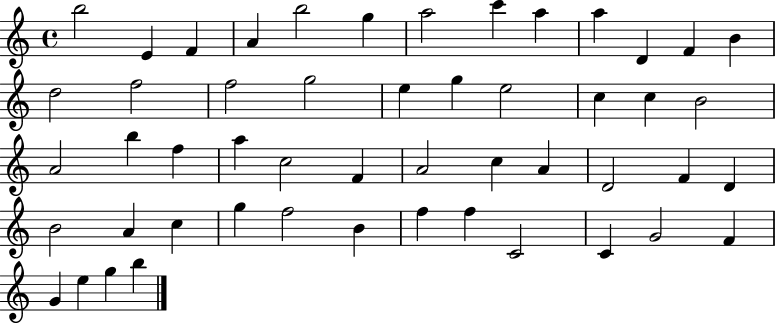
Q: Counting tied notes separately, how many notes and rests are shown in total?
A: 51